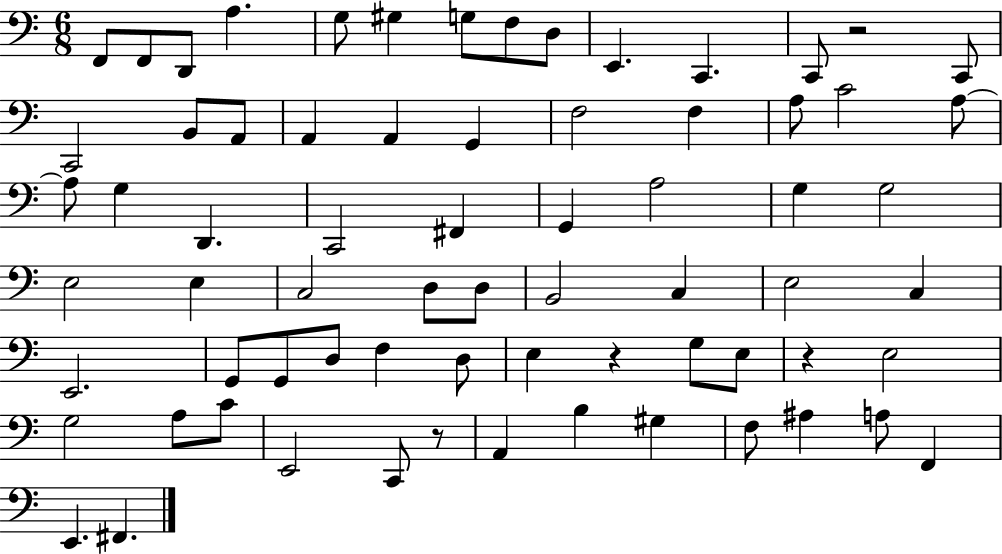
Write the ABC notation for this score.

X:1
T:
M:6/8
L:1/8
K:C clef=bass
F,, F,, D,, A,3 | G, ^G,2 =G, F, D, | E,,3 C,,3 | C,, z4 C,, |
C,,4 B,, A,, | A,,2 A,,2 G,,2 | F,4 F,2 | A, C4 A,- |
A, G,2 D,,3 | C,,4 ^F,,2 | G,,2 A,4 | G,2 G,4 |
E,4 E,2 | C,4 D, D, | B,,4 C,2 | E,4 C,2 |
E,,6 | G,, G,, D, F,2 D, | E,2 z2 G, E, | z2 E,4 |
G,4 A, C | E,,4 C,, z | A,,2 B,2 ^G,2 | F, ^A,2 =A, F,,2 |
E,,3 ^F,,3 |]